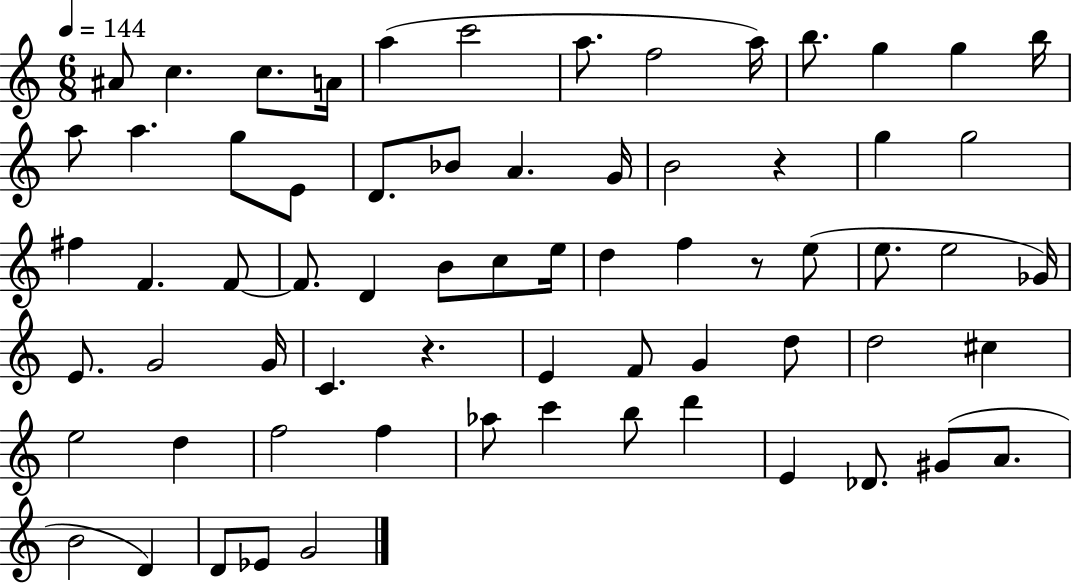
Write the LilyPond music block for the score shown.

{
  \clef treble
  \numericTimeSignature
  \time 6/8
  \key c \major
  \tempo 4 = 144
  ais'8 c''4. c''8. a'16 | a''4( c'''2 | a''8. f''2 a''16) | b''8. g''4 g''4 b''16 | \break a''8 a''4. g''8 e'8 | d'8. bes'8 a'4. g'16 | b'2 r4 | g''4 g''2 | \break fis''4 f'4. f'8~ | f'8. d'4 b'8 c''8 e''16 | d''4 f''4 r8 e''8( | e''8. e''2 ges'16) | \break e'8. g'2 g'16 | c'4. r4. | e'4 f'8 g'4 d''8 | d''2 cis''4 | \break e''2 d''4 | f''2 f''4 | aes''8 c'''4 b''8 d'''4 | e'4 des'8. gis'8( a'8. | \break b'2 d'4) | d'8 ees'8 g'2 | \bar "|."
}